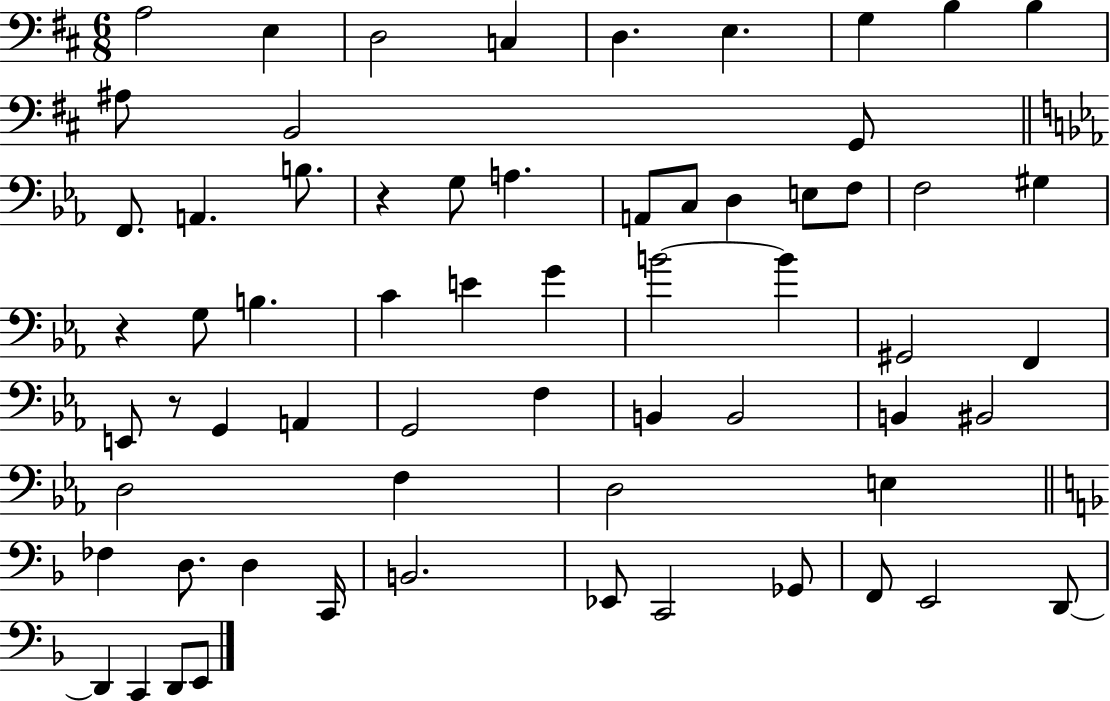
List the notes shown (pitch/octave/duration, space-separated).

A3/h E3/q D3/h C3/q D3/q. E3/q. G3/q B3/q B3/q A#3/e B2/h G2/e F2/e. A2/q. B3/e. R/q G3/e A3/q. A2/e C3/e D3/q E3/e F3/e F3/h G#3/q R/q G3/e B3/q. C4/q E4/q G4/q B4/h B4/q G#2/h F2/q E2/e R/e G2/q A2/q G2/h F3/q B2/q B2/h B2/q B#2/h D3/h F3/q D3/h E3/q Fb3/q D3/e. D3/q C2/s B2/h. Eb2/e C2/h Gb2/e F2/e E2/h D2/e D2/q C2/q D2/e E2/e